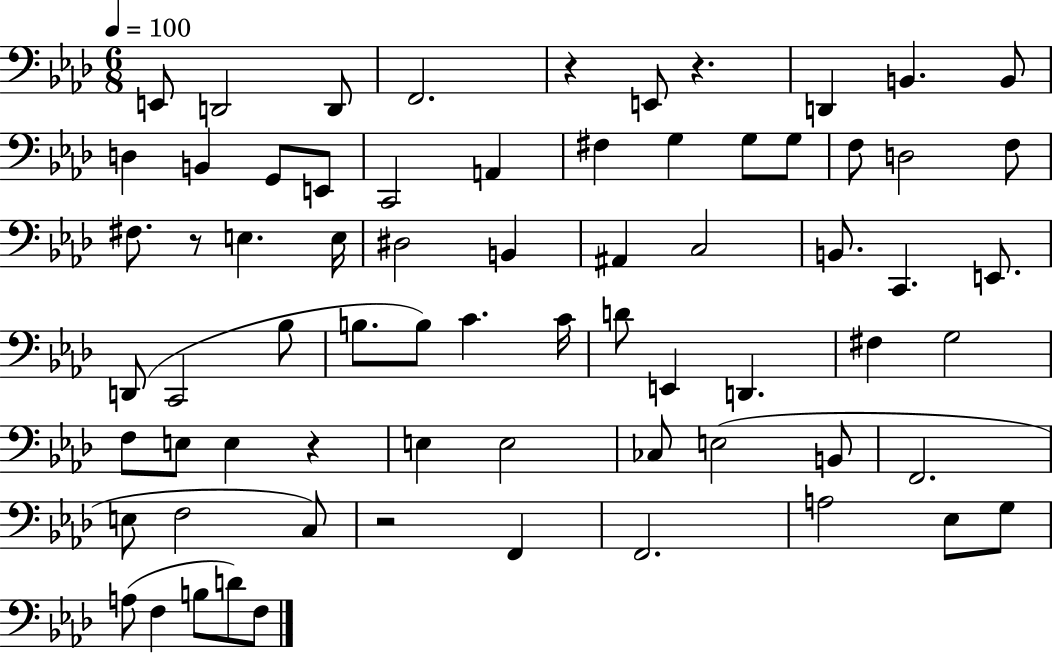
E2/e D2/h D2/e F2/h. R/q E2/e R/q. D2/q B2/q. B2/e D3/q B2/q G2/e E2/e C2/h A2/q F#3/q G3/q G3/e G3/e F3/e D3/h F3/e F#3/e. R/e E3/q. E3/s D#3/h B2/q A#2/q C3/h B2/e. C2/q. E2/e. D2/e C2/h Bb3/e B3/e. B3/e C4/q. C4/s D4/e E2/q D2/q. F#3/q G3/h F3/e E3/e E3/q R/q E3/q E3/h Cb3/e E3/h B2/e F2/h. E3/e F3/h C3/e R/h F2/q F2/h. A3/h Eb3/e G3/e A3/e F3/q B3/e D4/e F3/e